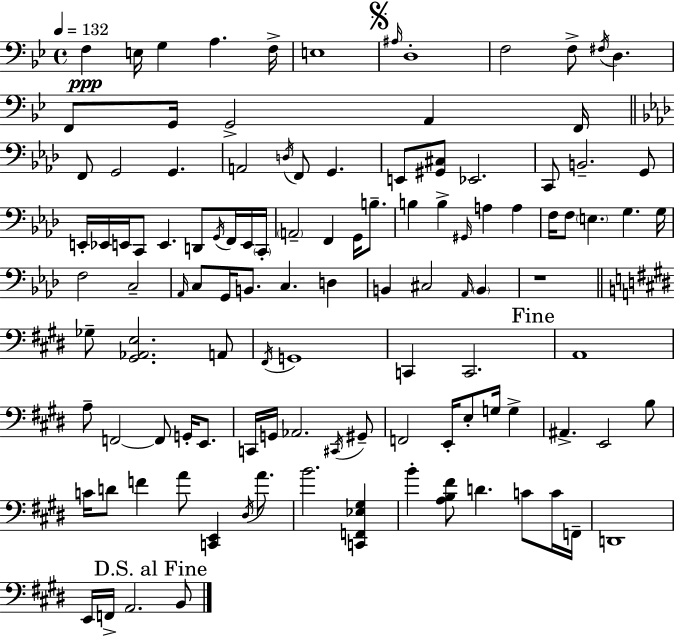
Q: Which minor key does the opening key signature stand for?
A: G minor